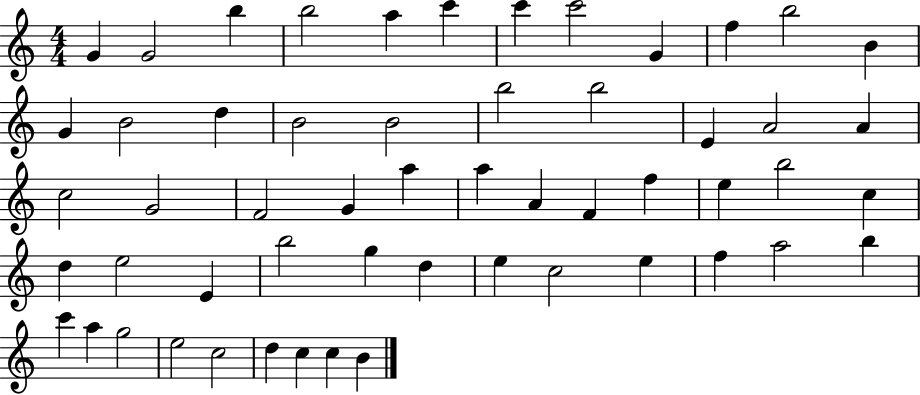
G4/q G4/h B5/q B5/h A5/q C6/q C6/q C6/h G4/q F5/q B5/h B4/q G4/q B4/h D5/q B4/h B4/h B5/h B5/h E4/q A4/h A4/q C5/h G4/h F4/h G4/q A5/q A5/q A4/q F4/q F5/q E5/q B5/h C5/q D5/q E5/h E4/q B5/h G5/q D5/q E5/q C5/h E5/q F5/q A5/h B5/q C6/q A5/q G5/h E5/h C5/h D5/q C5/q C5/q B4/q